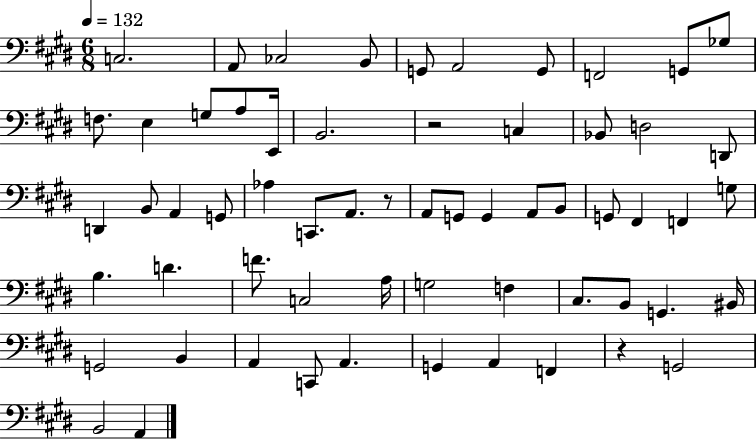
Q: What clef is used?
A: bass